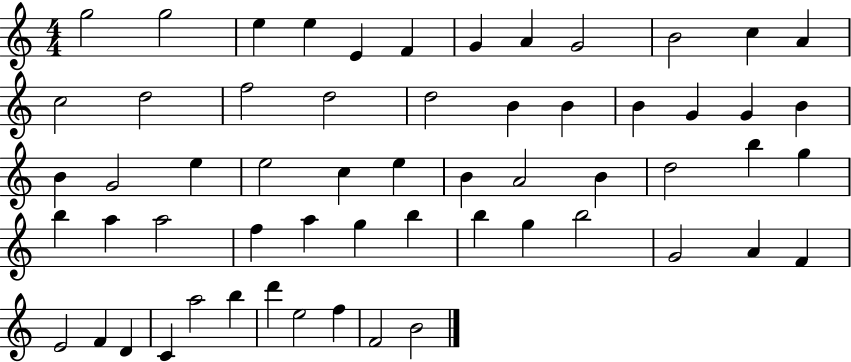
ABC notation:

X:1
T:
M:4/4
L:1/8
K:C
g4 g4 | e2 e2 E2 F2 | G2 A2 G4 | B4 c2 A2 |
c4 d4 | f4 d4 | d4 B2 B2 | B2 G2 G2 B2 |
B2 G4 e2 | e4 c2 e2 | B2 A4 B2 | d4 b2 g2 |
b2 a2 a4 | f2 a2 g2 b2 | b2 g2 b4 | G4 A2 F2 |
E4 F2 D2 | C2 a4 b2 | d'2 e4 f2 | F4 B4 |]